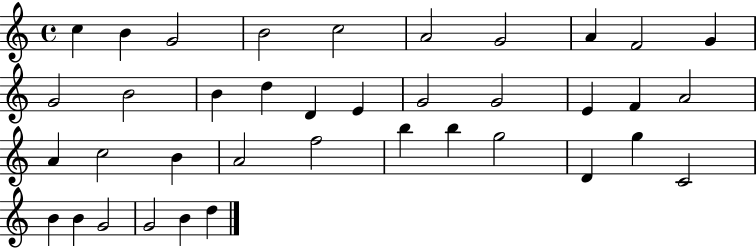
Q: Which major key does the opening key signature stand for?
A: C major